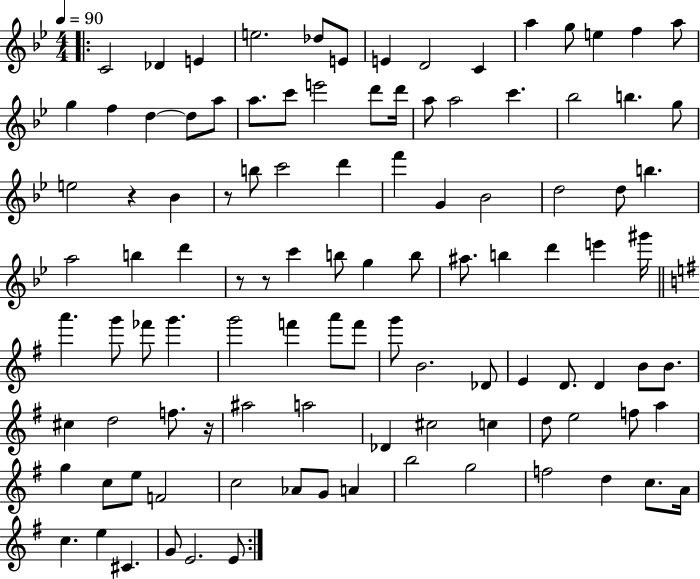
C4/h Db4/q E4/q E5/h. Db5/e E4/e E4/q D4/h C4/q A5/q G5/e E5/q F5/q A5/e G5/q F5/q D5/q D5/e A5/e A5/e. C6/e E6/h D6/e D6/s A5/e A5/h C6/q. Bb5/h B5/q. G5/e E5/h R/q Bb4/q R/e B5/e C6/h D6/q F6/q G4/q Bb4/h D5/h D5/e B5/q. A5/h B5/q D6/q R/e R/e C6/q B5/e G5/q B5/e A#5/e. B5/q D6/q E6/q G#6/s A6/q. G6/e Fb6/e G6/q. G6/h F6/q A6/e F6/e G6/e B4/h. Db4/e E4/q D4/e. D4/q B4/e B4/e. C#5/q D5/h F5/e. R/s A#5/h A5/h Db4/q C#5/h C5/q D5/e E5/h F5/e A5/q G5/q C5/e E5/e F4/h C5/h Ab4/e G4/e A4/q B5/h G5/h F5/h D5/q C5/e. A4/s C5/q. E5/q C#4/q. G4/e E4/h. E4/e